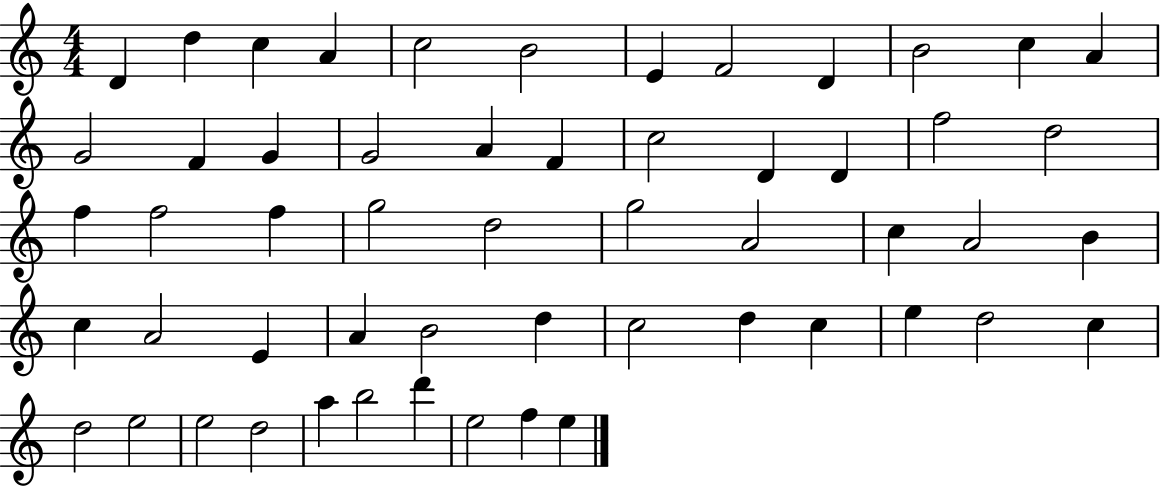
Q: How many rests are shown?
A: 0